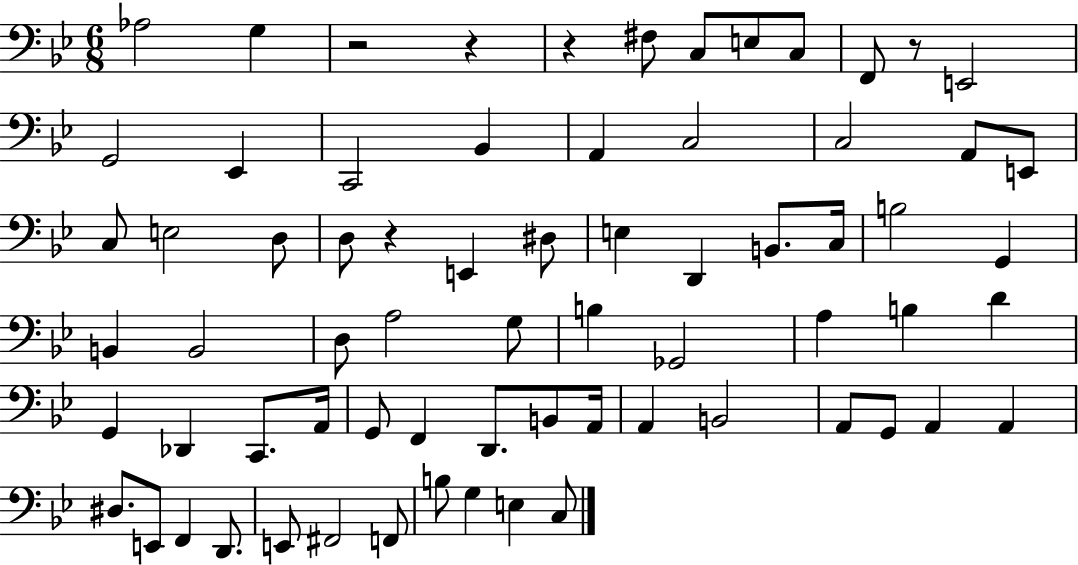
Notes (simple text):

Ab3/h G3/q R/h R/q R/q F#3/e C3/e E3/e C3/e F2/e R/e E2/h G2/h Eb2/q C2/h Bb2/q A2/q C3/h C3/h A2/e E2/e C3/e E3/h D3/e D3/e R/q E2/q D#3/e E3/q D2/q B2/e. C3/s B3/h G2/q B2/q B2/h D3/e A3/h G3/e B3/q Gb2/h A3/q B3/q D4/q G2/q Db2/q C2/e. A2/s G2/e F2/q D2/e. B2/e A2/s A2/q B2/h A2/e G2/e A2/q A2/q D#3/e. E2/e F2/q D2/e. E2/e F#2/h F2/e B3/e G3/q E3/q C3/e